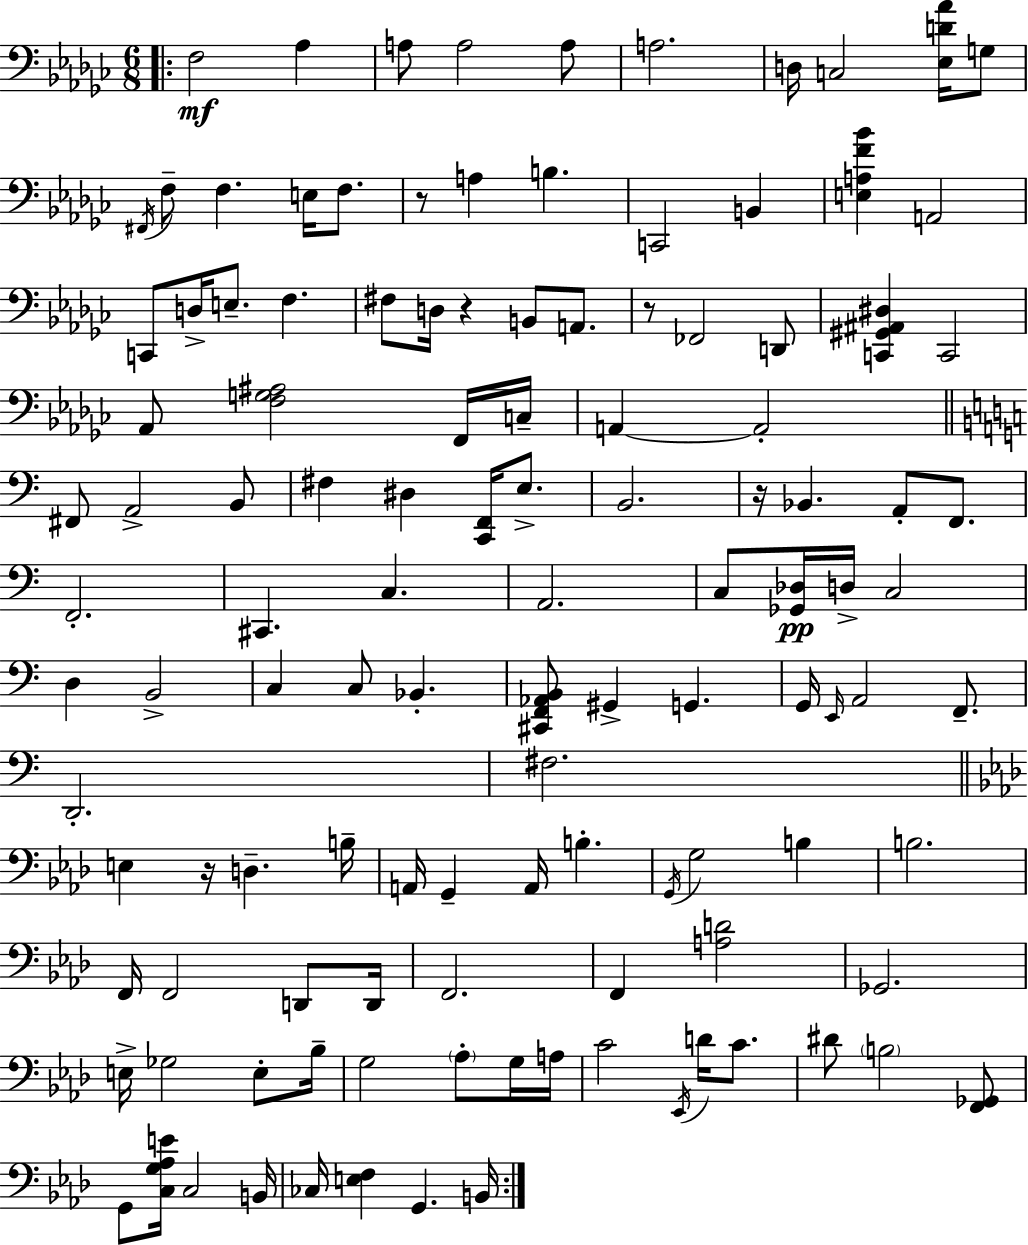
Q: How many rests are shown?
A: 5